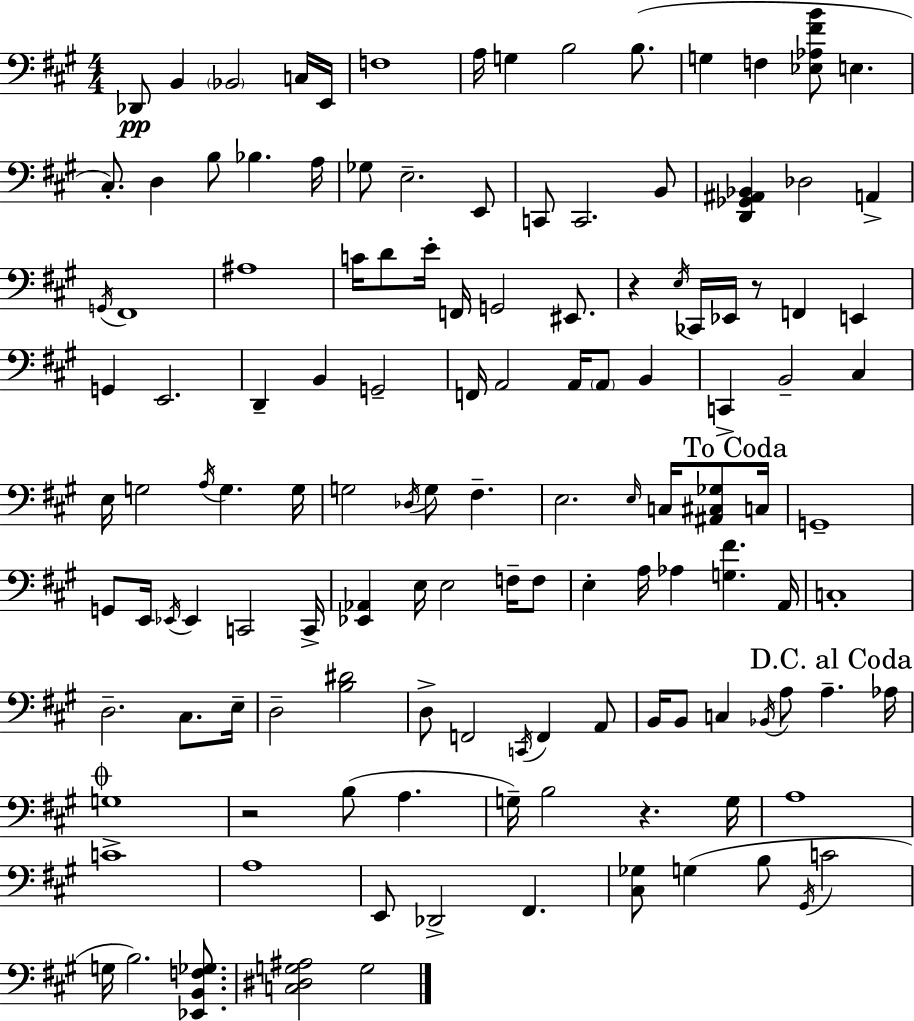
Db2/e B2/q Bb2/h C3/s E2/s F3/w A3/s G3/q B3/h B3/e. G3/q F3/q [Eb3,Ab3,F#4,B4]/e E3/q. C#3/e. D3/q B3/e Bb3/q. A3/s Gb3/e E3/h. E2/e C2/e C2/h. B2/e [D2,Gb2,A#2,Bb2]/q Db3/h A2/q {G2/s} F#2/w A#3/w C4/s D4/e E4/s F2/s G2/h E#2/e. R/q {E3/s} Cb2/s Eb2/s R/e F2/q E2/q G2/q E2/h. D2/q B2/q G2/h F2/s A2/h A2/s A2/e B2/q C2/q B2/h C#3/q E3/s G3/h {A3/s} G3/q. G3/s G3/h {Db3/s} G3/e F#3/q. E3/h. {E3/s} C3/s [A#2,C#3,Gb3]/e C3/s G2/w G2/e E2/s {Eb2/s} Eb2/q C2/h C2/s [Eb2,Ab2]/q E3/s E3/h F3/s F3/e E3/q A3/s Ab3/q [G3,F#4]/q. A2/s C3/w D3/h. C#3/e. E3/s D3/h [B3,D#4]/h D3/e F2/h {C2/s} F2/q A2/e B2/s B2/e C3/q {Bb2/s} A3/e A3/q. Ab3/s G3/w R/h B3/e A3/q. G3/s B3/h R/q. G3/s A3/w C4/w A3/w E2/e Db2/h F#2/q. [C#3,Gb3]/e G3/q B3/e {G#2/s} C4/h G3/s B3/h. [Eb2,B2,F3,Gb3]/e. [C3,D#3,G3,A#3]/h G3/h